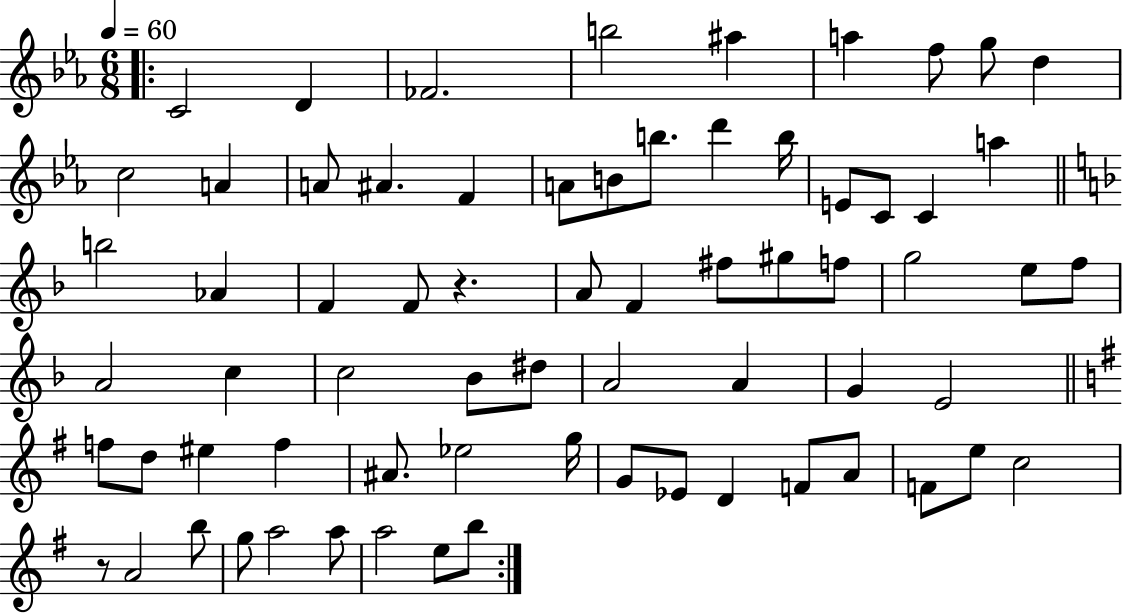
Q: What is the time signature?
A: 6/8